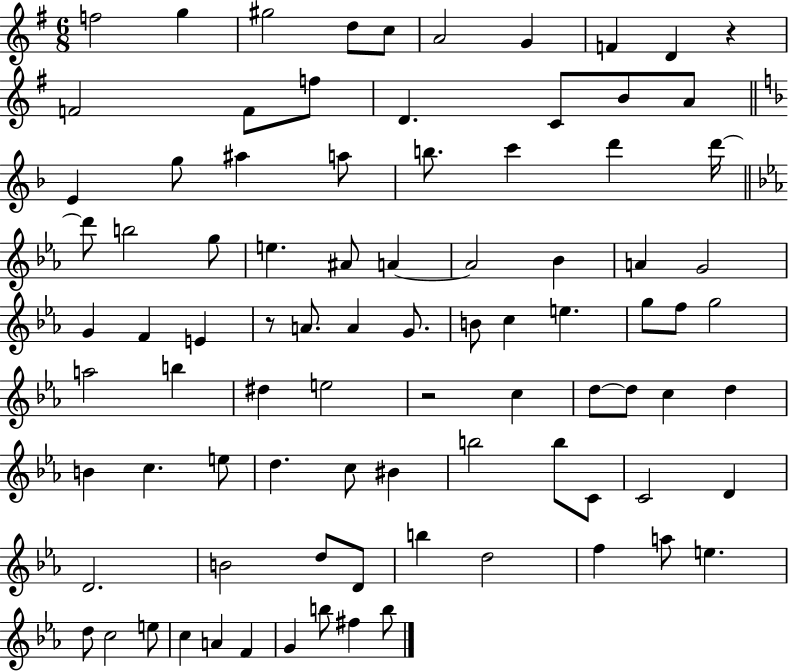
F5/h G5/q G#5/h D5/e C5/e A4/h G4/q F4/q D4/q R/q F4/h F4/e F5/e D4/q. C4/e B4/e A4/e E4/q G5/e A#5/q A5/e B5/e. C6/q D6/q D6/s D6/e B5/h G5/e E5/q. A#4/e A4/q A4/h Bb4/q A4/q G4/h G4/q F4/q E4/q R/e A4/e. A4/q G4/e. B4/e C5/q E5/q. G5/e F5/e G5/h A5/h B5/q D#5/q E5/h R/h C5/q D5/e D5/e C5/q D5/q B4/q C5/q. E5/e D5/q. C5/e B#4/q B5/h B5/e C4/e C4/h D4/q D4/h. B4/h D5/e D4/e B5/q D5/h F5/q A5/e E5/q. D5/e C5/h E5/e C5/q A4/q F4/q G4/q B5/e F#5/q B5/e